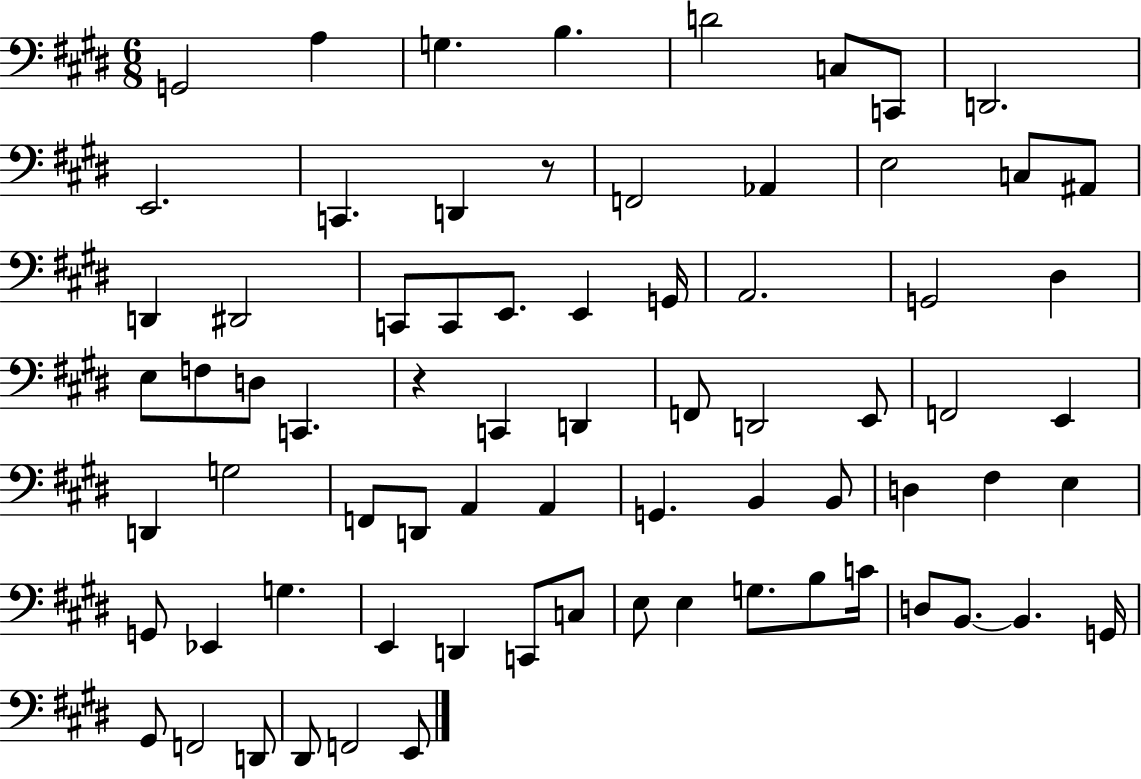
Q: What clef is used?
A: bass